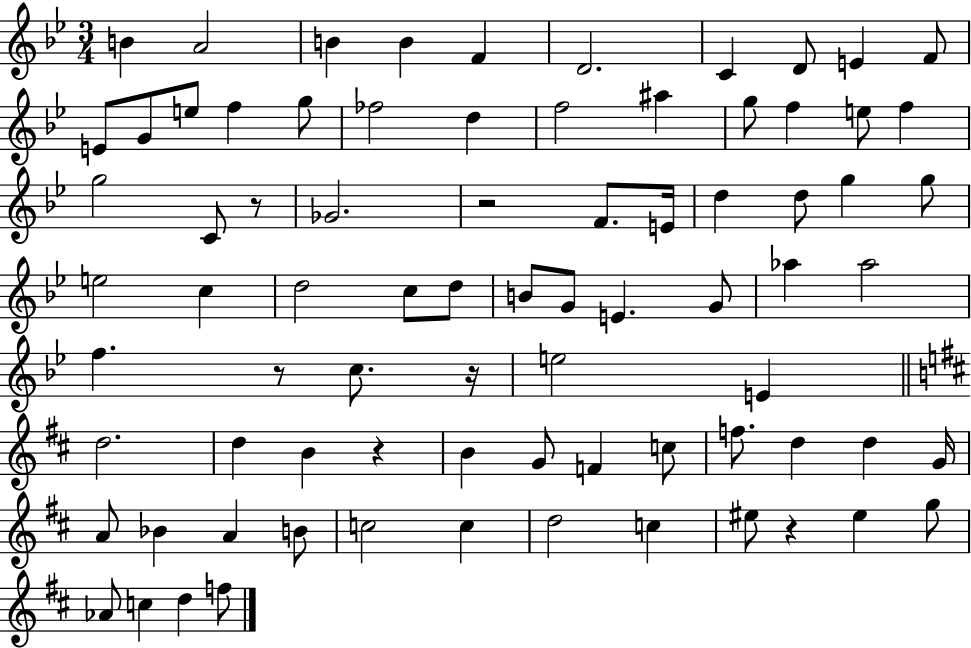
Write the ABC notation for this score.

X:1
T:
M:3/4
L:1/8
K:Bb
=B2 A4 | =B2 =B2 F2 | D6 | C2 D =E2 F |
=E G =e f2 g | _f4 d2 | f4 ^a2 | g f2 =e f2 |
g4 C z | _G6 | z4 F3/2 =E/2 | d2 d g2 g |
=e4 c2 | d4 c d | =B G =E3 G | _a2 _a4 |
f3 z c3/2 z/2 | =e4 =E2 ||
K:D
d6 | d2 B2 z2 | B2 G =F2 =c | =f3/2 d2 d2 G/2 |
A _B2 A2 =B | =c4 =c2 | d4 =c2 | ^e z2 ^e2 g |
_A =c2 d2 =f |]